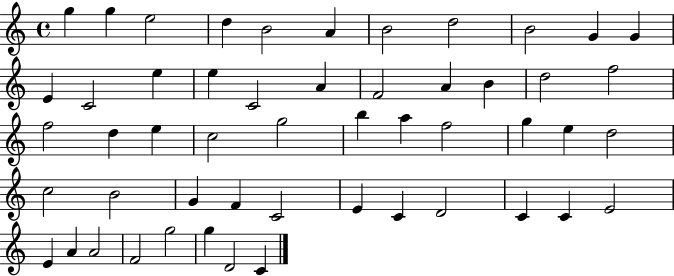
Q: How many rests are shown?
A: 0